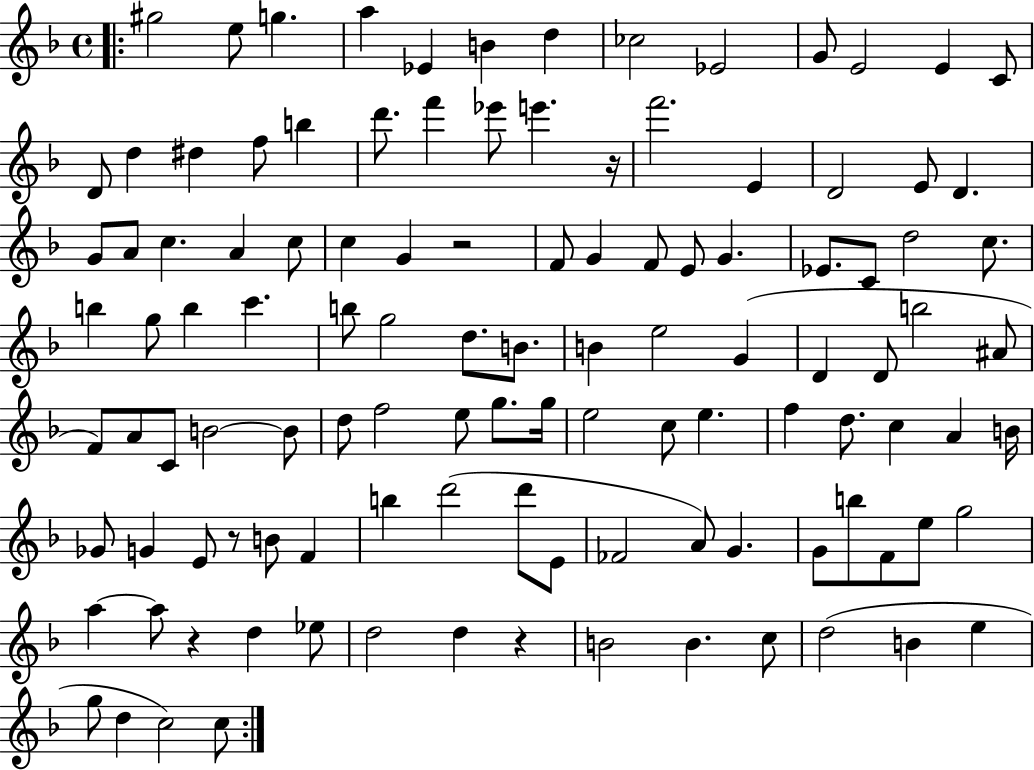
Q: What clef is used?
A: treble